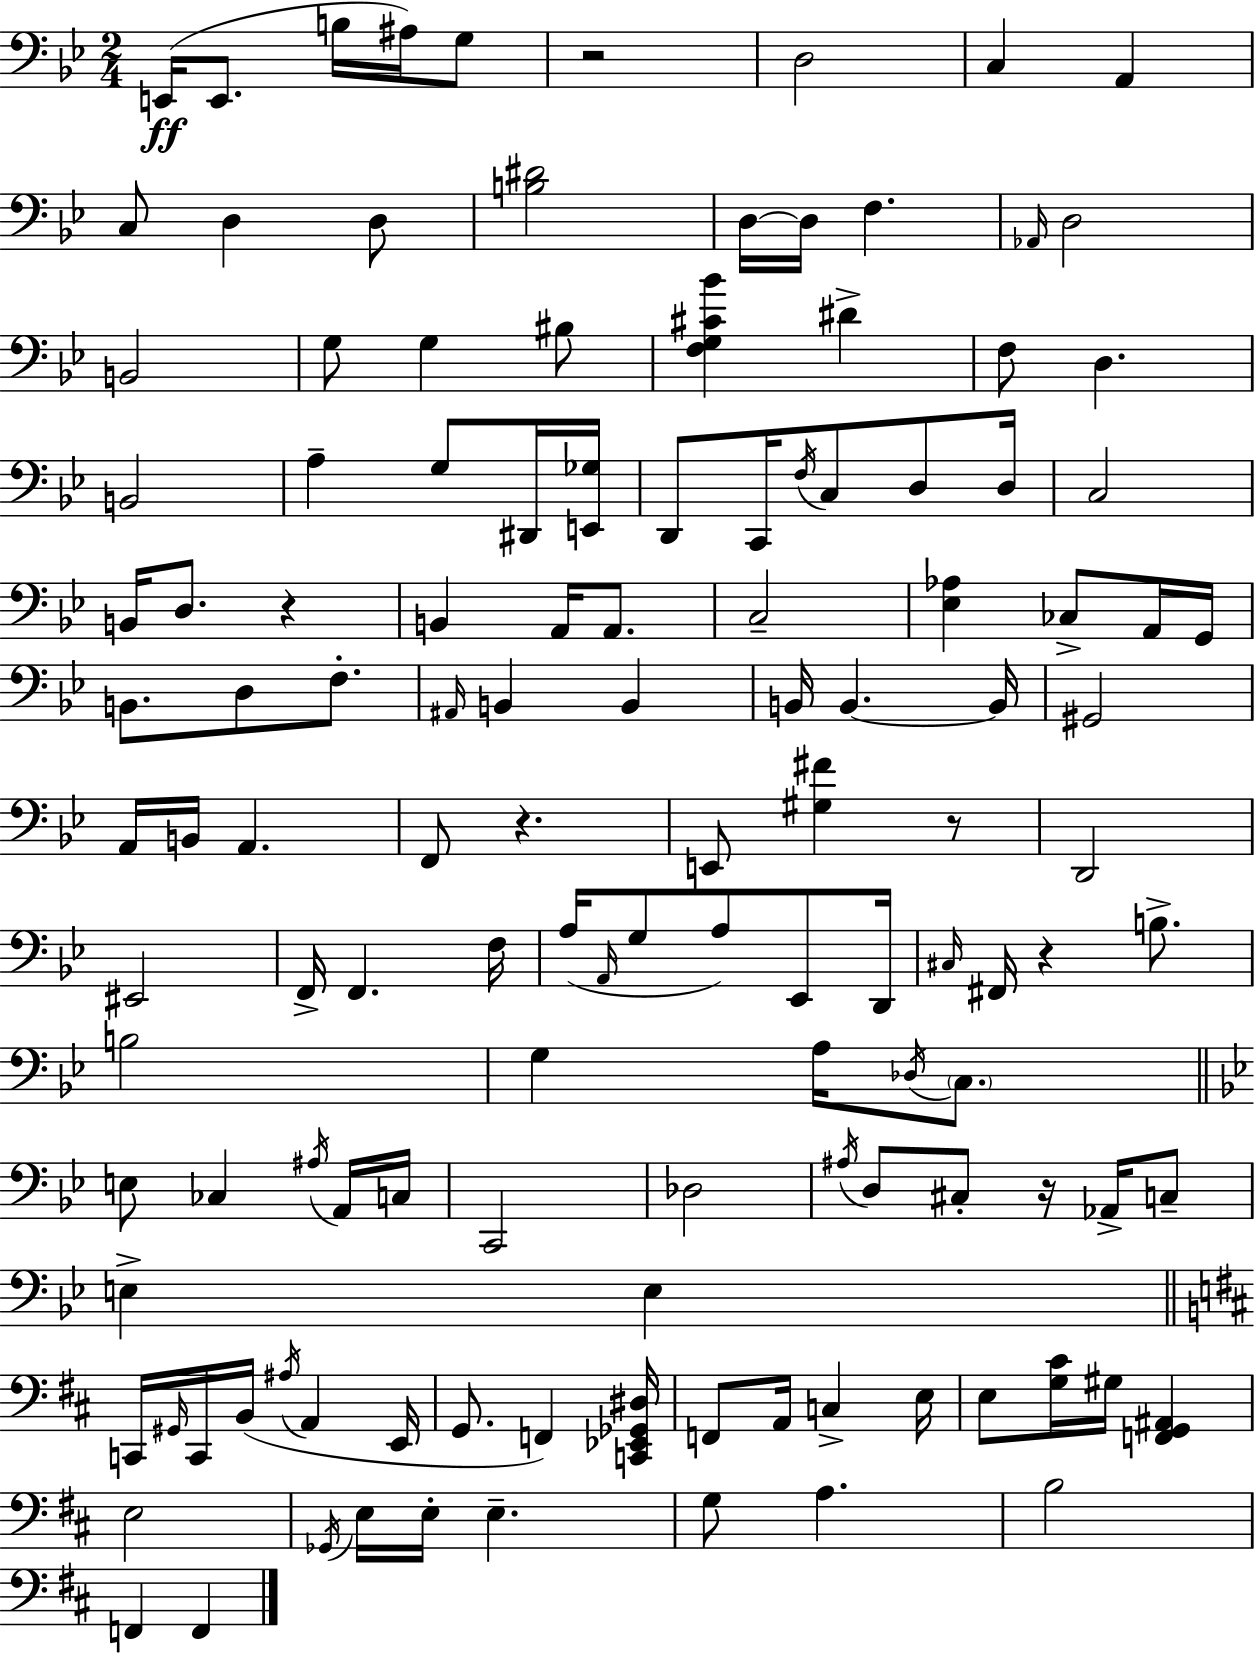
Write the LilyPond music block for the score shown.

{
  \clef bass
  \numericTimeSignature
  \time 2/4
  \key g \minor
  e,16(\ff e,8. b16 ais16) g8 | r2 | d2 | c4 a,4 | \break c8 d4 d8 | <b dis'>2 | d16~ d16 f4. | \grace { aes,16 } d2 | \break b,2 | g8 g4 bis8 | <f g cis' bes'>4 dis'4-> | f8 d4. | \break b,2 | a4-- g8 dis,16 <e, ges>16 | d,8 c,16 \acciaccatura { f16 } c8 d8 d16 | c2 | \break b,16 d8. r4 | b,4 a,16 a,8. | c2-- | <ees aes>4 ces8-> a,16 g,16 | \break b,8. d8 f8.-. | \grace { ais,16 } b,4 b,4 | b,16 b,4.~ b,16 | gis,2 | \break a,16 b,16 a,4. | f,8 r4. | e,8 <gis fis'>4 r8 | d,2 | \break eis,2 | f,16-> f,4. f16 | a16( \grace { a,16 } g8 a8) ees,8 d,16 | \grace { cis16 } fis,16 r4 b8.-> | \break b2 | g4 a16 \acciaccatura { des16 } \parenthesize c8. | \bar "||" \break \key bes \major e8 ces4 \acciaccatura { ais16 } a,16 c16 | c,2 | des2 | \acciaccatura { ais16 } d8 cis8-. r16 aes,16-> c8-- | \break e4-> e4 | \bar "||" \break \key d \major c,16 \grace { gis,16 } c,16 b,16( \acciaccatura { ais16 } a,4 e,16 | g,8. f,4) <c, ees, ges, dis>16 | f,8 a,16 c4-> e16 | e8 <g cis'>16 gis16 <f, g, ais,>4 | \break e2 | \acciaccatura { ges,16 } e16 e16-. e4.-- | g8 a4. | b2 | \break f,4 f,4 | \bar "|."
}